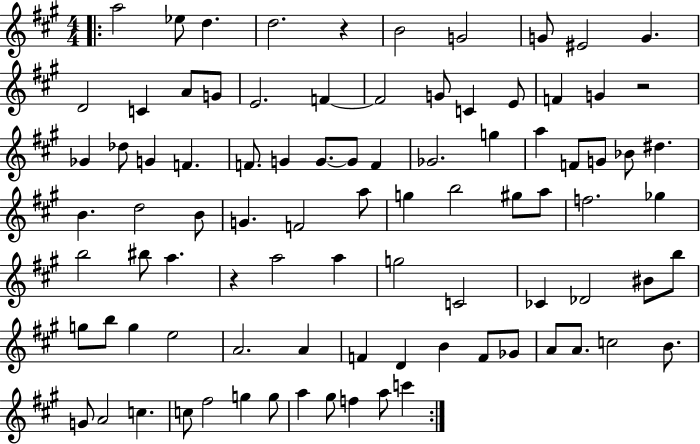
A5/h Eb5/e D5/q. D5/h. R/q B4/h G4/h G4/e E#4/h G4/q. D4/h C4/q A4/e G4/e E4/h. F4/q F4/h G4/e C4/q E4/e F4/q G4/q R/h Gb4/q Db5/e G4/q F4/q. F4/e. G4/q G4/e. G4/e F4/q Gb4/h. G5/q A5/q F4/e G4/e Bb4/e D#5/q. B4/q. D5/h B4/e G4/q. F4/h A5/e G5/q B5/h G#5/e A5/e F5/h. Gb5/q B5/h B#5/e A5/q. R/q A5/h A5/q G5/h C4/h Cb4/q Db4/h B#4/e B5/e G5/e B5/e G5/q E5/h A4/h. A4/q F4/q D4/q B4/q F4/e Gb4/e A4/e A4/e. C5/h B4/e. G4/e A4/h C5/q. C5/e F#5/h G5/q G5/e A5/q G#5/e F5/q A5/e C6/q